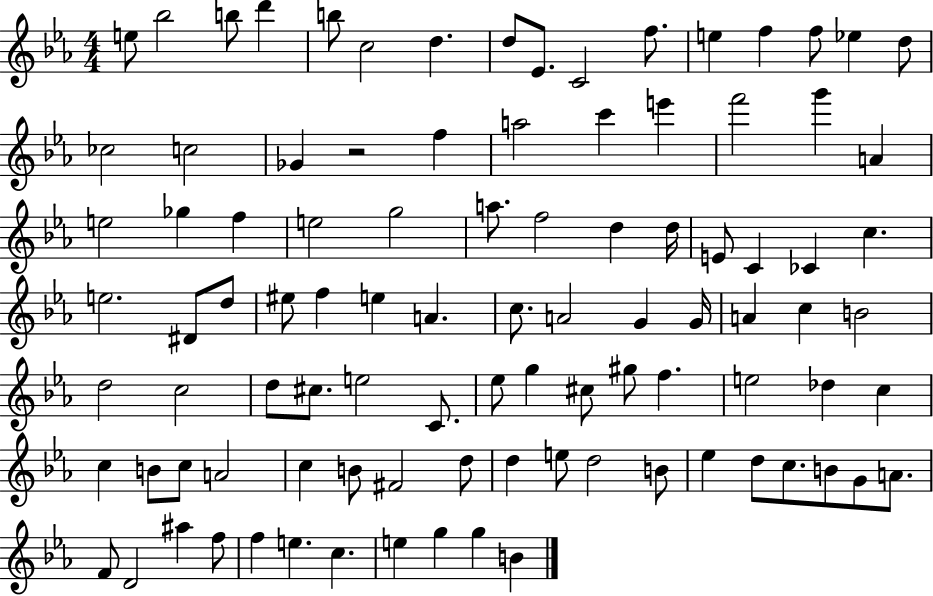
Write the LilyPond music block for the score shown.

{
  \clef treble
  \numericTimeSignature
  \time 4/4
  \key ees \major
  e''8 bes''2 b''8 d'''4 | b''8 c''2 d''4. | d''8 ees'8. c'2 f''8. | e''4 f''4 f''8 ees''4 d''8 | \break ces''2 c''2 | ges'4 r2 f''4 | a''2 c'''4 e'''4 | f'''2 g'''4 a'4 | \break e''2 ges''4 f''4 | e''2 g''2 | a''8. f''2 d''4 d''16 | e'8 c'4 ces'4 c''4. | \break e''2. dis'8 d''8 | eis''8 f''4 e''4 a'4. | c''8. a'2 g'4 g'16 | a'4 c''4 b'2 | \break d''2 c''2 | d''8 cis''8. e''2 c'8. | ees''8 g''4 cis''8 gis''8 f''4. | e''2 des''4 c''4 | \break c''4 b'8 c''8 a'2 | c''4 b'8 fis'2 d''8 | d''4 e''8 d''2 b'8 | ees''4 d''8 c''8. b'8 g'8 a'8. | \break f'8 d'2 ais''4 f''8 | f''4 e''4. c''4. | e''4 g''4 g''4 b'4 | \bar "|."
}